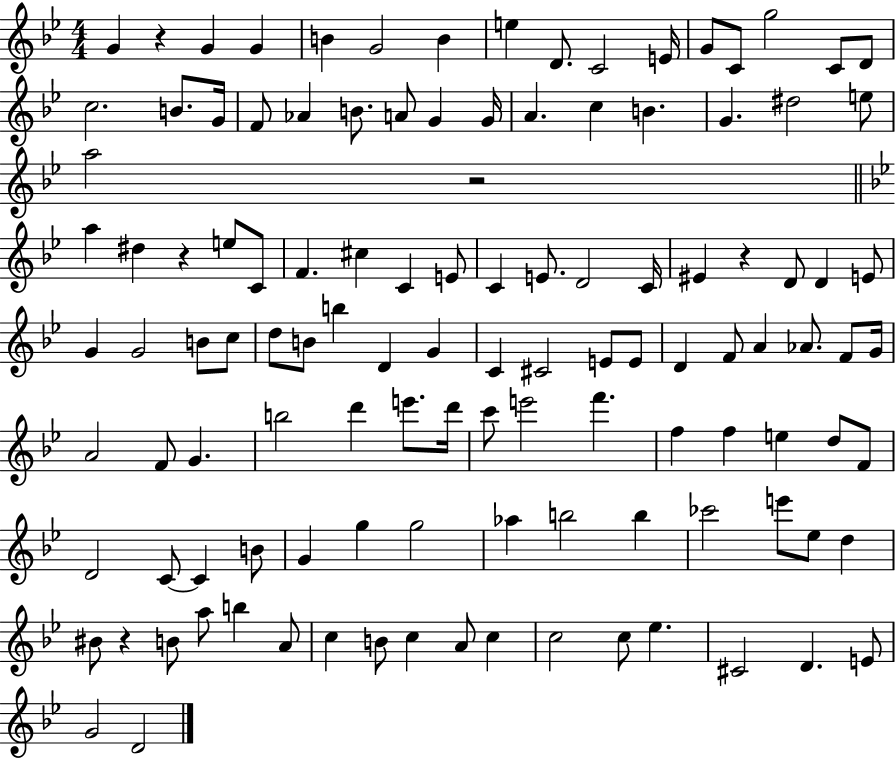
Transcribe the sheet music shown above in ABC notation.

X:1
T:
M:4/4
L:1/8
K:Bb
G2 z2 G2 G2 | =B2 G4 =B2 | =e2 D3/2 C4 =E/2 | G C g4 C D |
c6 =B3/2 G/2 | F _A2 =B3/2 =A G2 G/2 | A3 c2 =B3 | G3 ^d4 =e |
a4 z4 ||
K:Bb
a2 ^d2 z2 =e C | F3 ^c2 =C2 =E | C2 =E3/2 D4 C/2 | ^E2 z2 D D2 =E |
G2 G4 =B c | d =B =b2 D2 G2 | C2 ^C4 =E =E | D2 F A2 _A3/2 F G/2 |
A4 F G3 | =b4 d'2 =e'3/2 d'/2 | c' =e'4 f'3 | f2 f2 =e2 d F |
D4 C- C2 =B | G2 g2 g4 | _a2 =b4 =b2 | _c'4 =e' _e d2 |
^B z2 =B a =b2 A | c2 =B c2 A c2 | c4 c e3 | ^C4 D3 =E |
G4 D4 |]